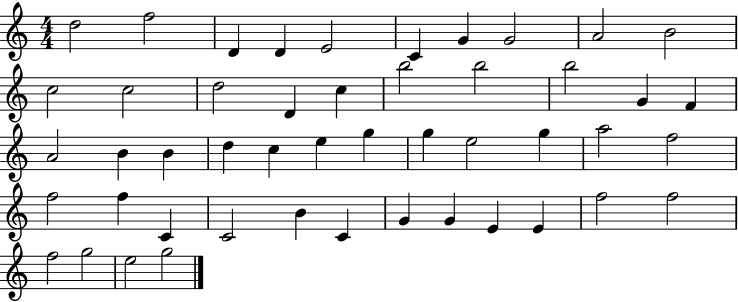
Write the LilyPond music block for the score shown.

{
  \clef treble
  \numericTimeSignature
  \time 4/4
  \key c \major
  d''2 f''2 | d'4 d'4 e'2 | c'4 g'4 g'2 | a'2 b'2 | \break c''2 c''2 | d''2 d'4 c''4 | b''2 b''2 | b''2 g'4 f'4 | \break a'2 b'4 b'4 | d''4 c''4 e''4 g''4 | g''4 e''2 g''4 | a''2 f''2 | \break f''2 f''4 c'4 | c'2 b'4 c'4 | g'4 g'4 e'4 e'4 | f''2 f''2 | \break f''2 g''2 | e''2 g''2 | \bar "|."
}